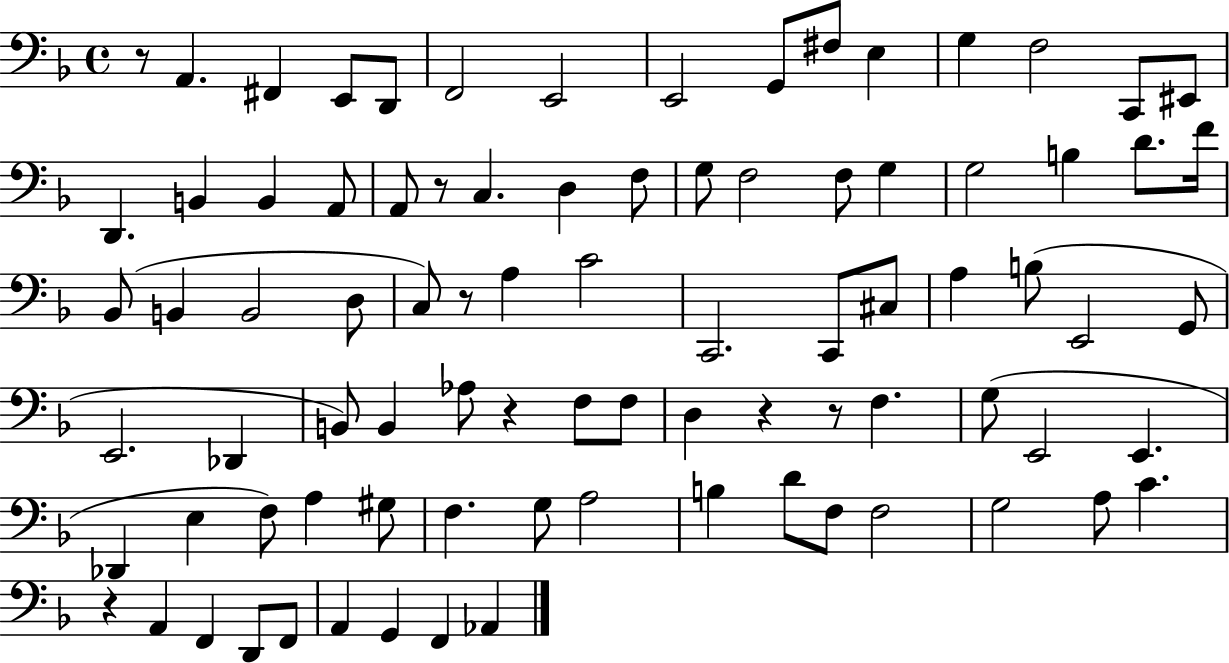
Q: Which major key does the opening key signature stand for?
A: F major